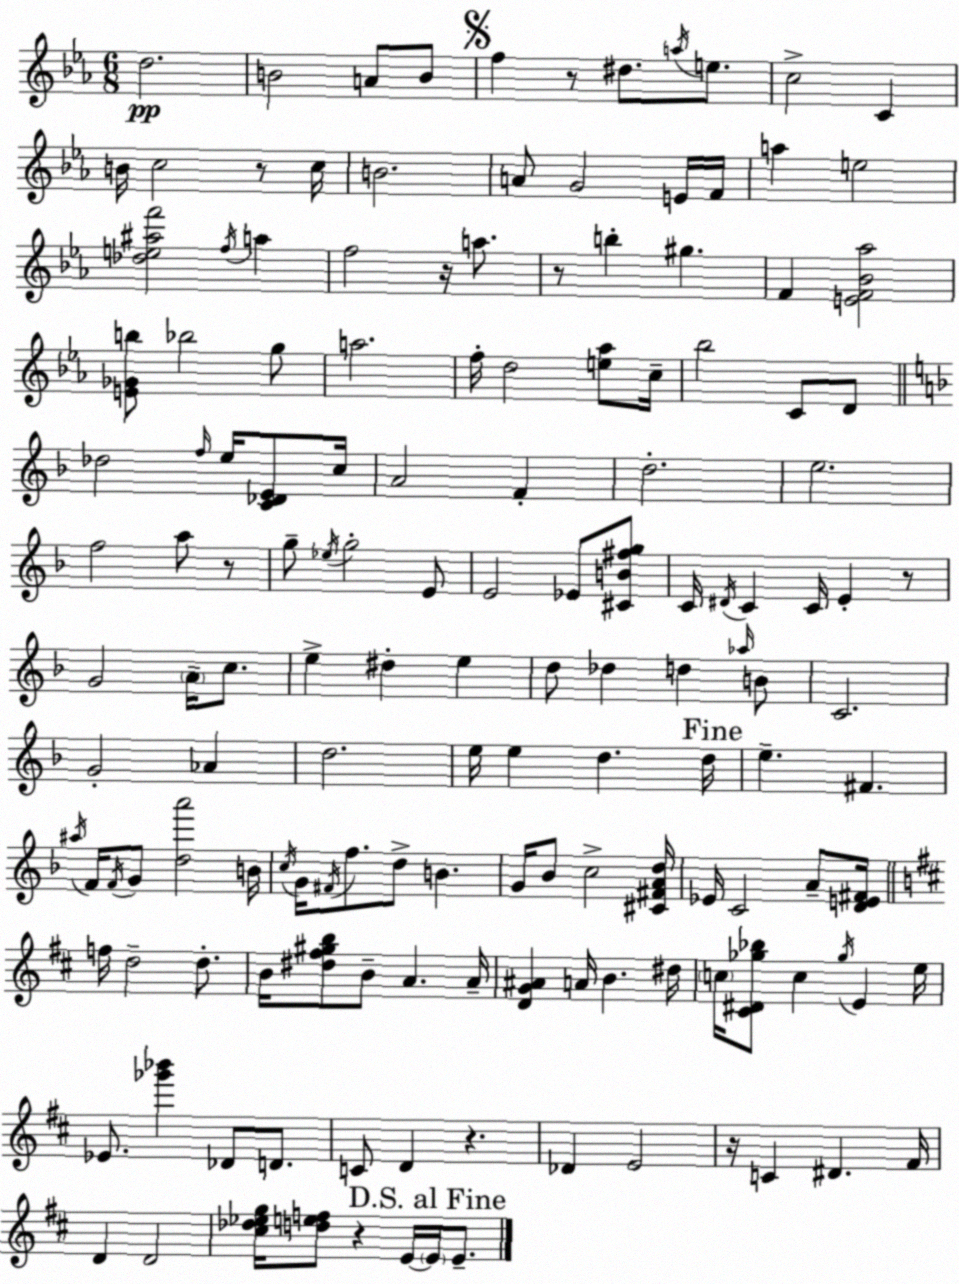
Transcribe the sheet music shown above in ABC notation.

X:1
T:
M:6/8
L:1/8
K:Eb
!pp!d6 | =B4 =A =B !segno!| f2 z ^d3/2 {/=a/2} =e3/2 | !accent!c4 C2 |
=B/2 c4 z c/2 | =B6 | =A G4 =E/2 F/2 | =a2 =e4 |
[_d=e^af']4 {/f/2} =a2 | f4 z/2 =a3/2 | z .=b2 ^g3 | F2 [=EFBa]4 |
[=E_G=b] _b4 =g | =a6 | .f/2 d4 [=ea] !tenuto!c/2 | b4 C D ||
K:F
_d4 {f/2} e/2 [C_DE] c/2 | A4 .F2 | .d6 | e6 |
f4 a z | !tenuto!g {/_e/2} .g4 =E | E4 _E [^C=B^fg] | C/2 {/^D/2} C2 C/2 .E2 z |
G4 !tenuto!A/2 c3/2 | !accent!e2 .^d2 e2 | d _d2 =d2 {_a/2} =B | C6 |
.G4 _A2 | d6 | e/2 e2 d3 d/2 "^Fine"| !tenuto!e3 ^F3 |
{/^a/2} F/2 {/F/2} G [d=a']4 =B/2 | {/c/2} G/2 {/^F/2} =f3/2 !accent!d =B3 | G/2 B !accent!c4 [^C^FAd]/2 | _E/2 C4 !tenuto!A [D=E^F]/2 ||
K:Bm
=f/2 !tenuto!d4 .d3/2 | B/2 [^df^gb] !tenuto!B A3 !tenuto!A/2 | [DG^A]2 =A/2 B3 ^d/2 | =c/2 [^C^D_g_b] =c2 {/_g/2} E2 e/2 |
_E3/2 [_g'_b']2 _D =D3/2 | =C D2 z3 | _D2 E4 | z/2 =C2 ^D3 F/2 |
D2 D4 | [c_d_eg]/2 [=d=e=f] z2 =E/2- =E/2 !tenuto!=E3/2 "^D.S. al Fine"|]